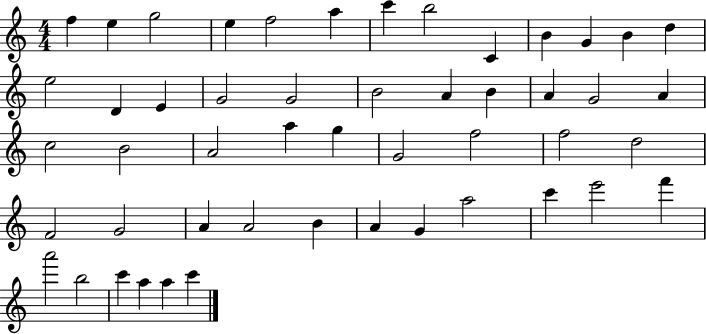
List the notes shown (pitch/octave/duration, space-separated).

F5/q E5/q G5/h E5/q F5/h A5/q C6/q B5/h C4/q B4/q G4/q B4/q D5/q E5/h D4/q E4/q G4/h G4/h B4/h A4/q B4/q A4/q G4/h A4/q C5/h B4/h A4/h A5/q G5/q G4/h F5/h F5/h D5/h F4/h G4/h A4/q A4/h B4/q A4/q G4/q A5/h C6/q E6/h F6/q A6/h B5/h C6/q A5/q A5/q C6/q